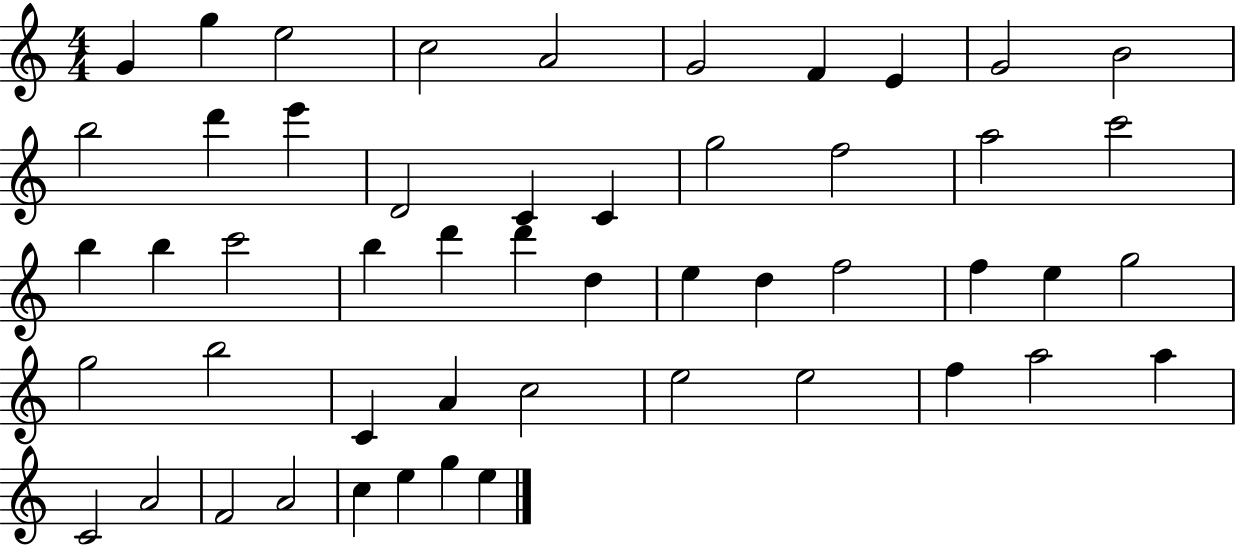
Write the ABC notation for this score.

X:1
T:
M:4/4
L:1/8
K:C
G2 g2 e4 | c4 A4 | G4 F2 E2 | G4 B4 |
b4 d'2 e'2 | D4 C2 C2 | g4 f4 | a4 c'4 |
b2 b2 c'4 | b2 d'2 d'2 d2 | e2 d2 f4 | f2 e2 g4 |
g4 b4 | C2 A2 c4 | e4 e4 | f2 a4 a2 |
C4 A4 | F4 A4 | c2 e2 g2 e2 |]